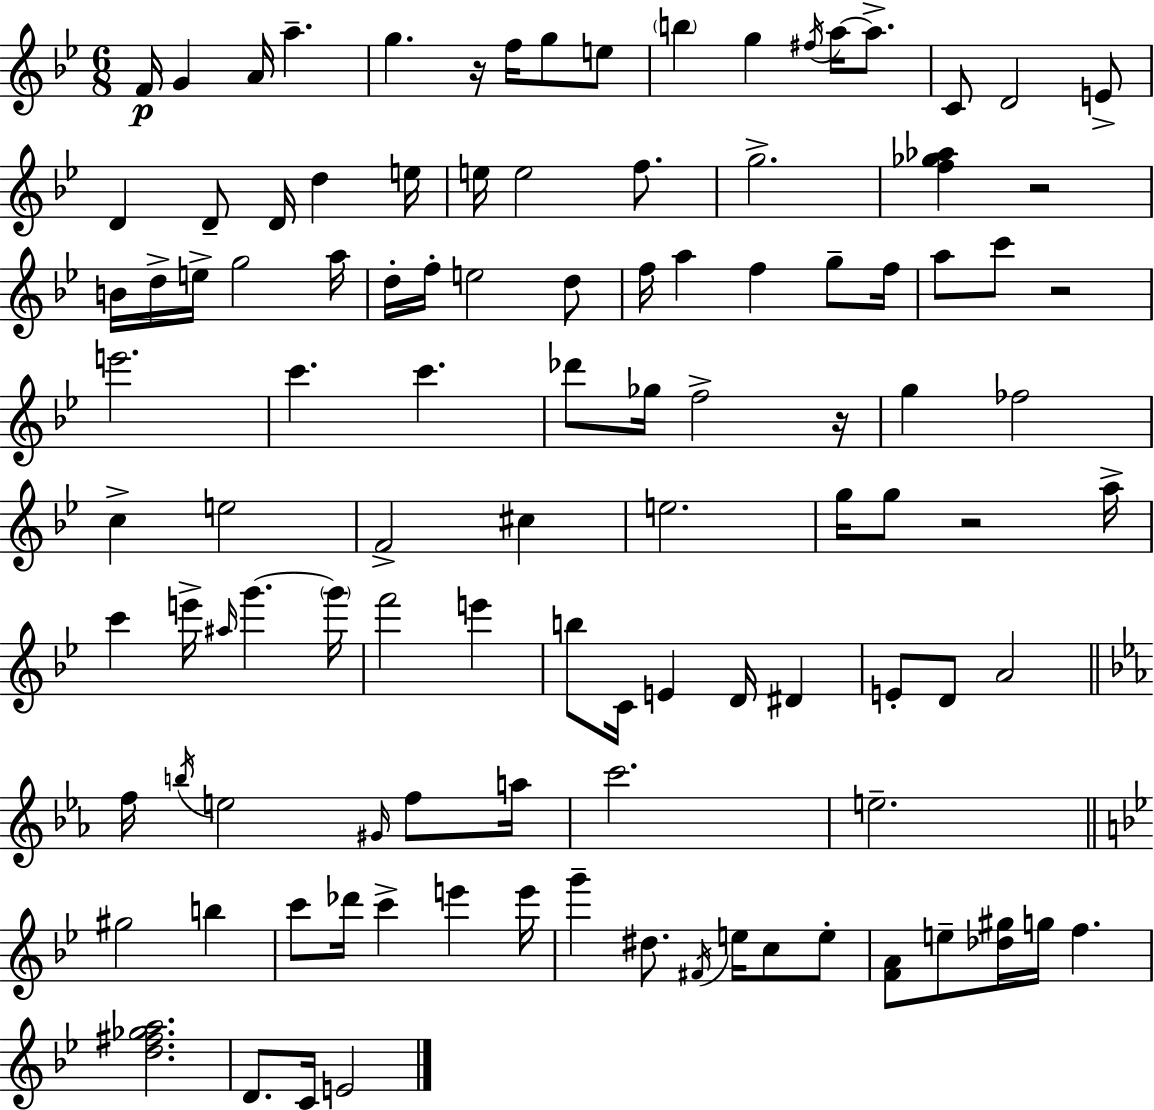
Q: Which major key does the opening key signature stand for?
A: Bb major